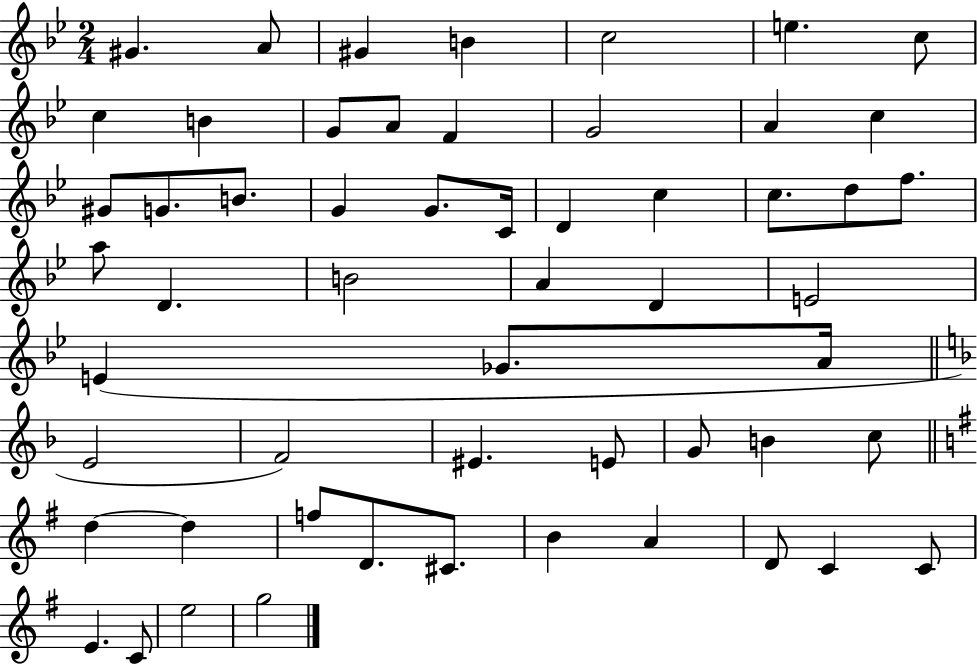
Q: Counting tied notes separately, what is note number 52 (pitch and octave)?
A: C4